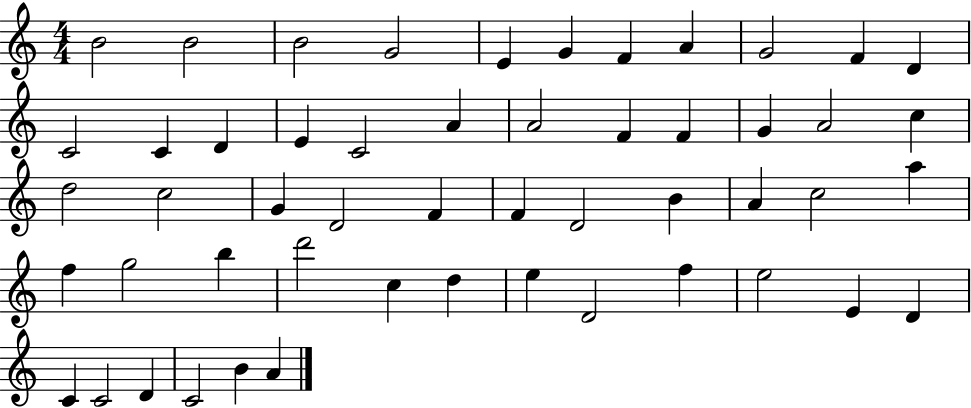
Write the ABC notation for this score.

X:1
T:
M:4/4
L:1/8
K:C
B4 B4 | B4 G4 | E2 G2 F2 A2 | G4 F2 D2 |
C4 C2 D2 | E2 C4 A2 | A4 F2 F2 | G2 A4 c2 |
d4 c4 | G2 D4 F2 | F2 D4 B2 | A2 c4 a2 |
f2 g4 b2 | d'4 c2 d2 | e2 D4 f2 | e4 E2 D2 |
C2 C4 D2 | C4 B2 A2 |]